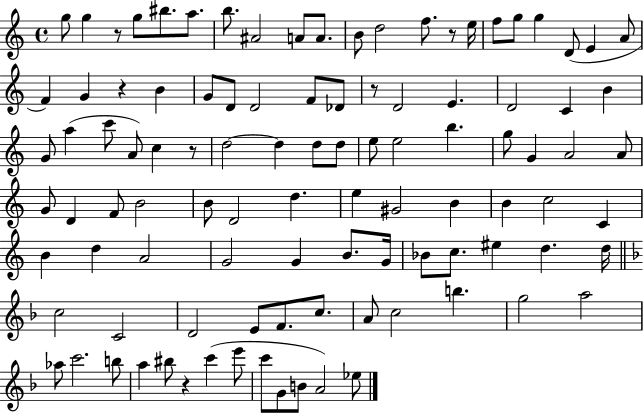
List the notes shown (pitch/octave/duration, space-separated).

G5/e G5/q R/e G5/e B#5/e. A5/e. B5/e. A#4/h A4/e A4/e. B4/e D5/h F5/e. R/e E5/s F5/e G5/e G5/q D4/e E4/q A4/e F4/q G4/q R/q B4/q G4/e D4/e D4/h F4/e Db4/e R/e D4/h E4/q. D4/h C4/q B4/q G4/e A5/q C6/e A4/e C5/q R/e D5/h D5/q D5/e D5/e E5/e E5/h B5/q. G5/e G4/q A4/h A4/e G4/e D4/q F4/e B4/h B4/e D4/h D5/q. E5/q G#4/h B4/q B4/q C5/h C4/q B4/q D5/q A4/h G4/h G4/q B4/e. G4/s Bb4/e C5/e. E#5/q D5/q. D5/s C5/h C4/h D4/h E4/e F4/e. C5/e. A4/e C5/h B5/q. G5/h A5/h Ab5/e C6/h. B5/e A5/q B#5/e R/q C6/q E6/e C6/e G4/e B4/e A4/h Eb5/e